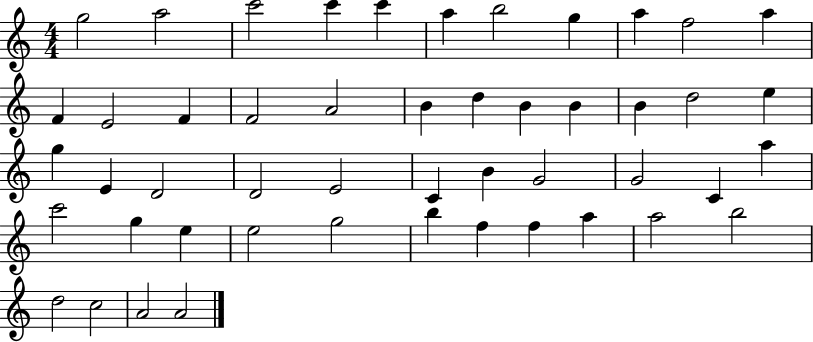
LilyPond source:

{
  \clef treble
  \numericTimeSignature
  \time 4/4
  \key c \major
  g''2 a''2 | c'''2 c'''4 c'''4 | a''4 b''2 g''4 | a''4 f''2 a''4 | \break f'4 e'2 f'4 | f'2 a'2 | b'4 d''4 b'4 b'4 | b'4 d''2 e''4 | \break g''4 e'4 d'2 | d'2 e'2 | c'4 b'4 g'2 | g'2 c'4 a''4 | \break c'''2 g''4 e''4 | e''2 g''2 | b''4 f''4 f''4 a''4 | a''2 b''2 | \break d''2 c''2 | a'2 a'2 | \bar "|."
}